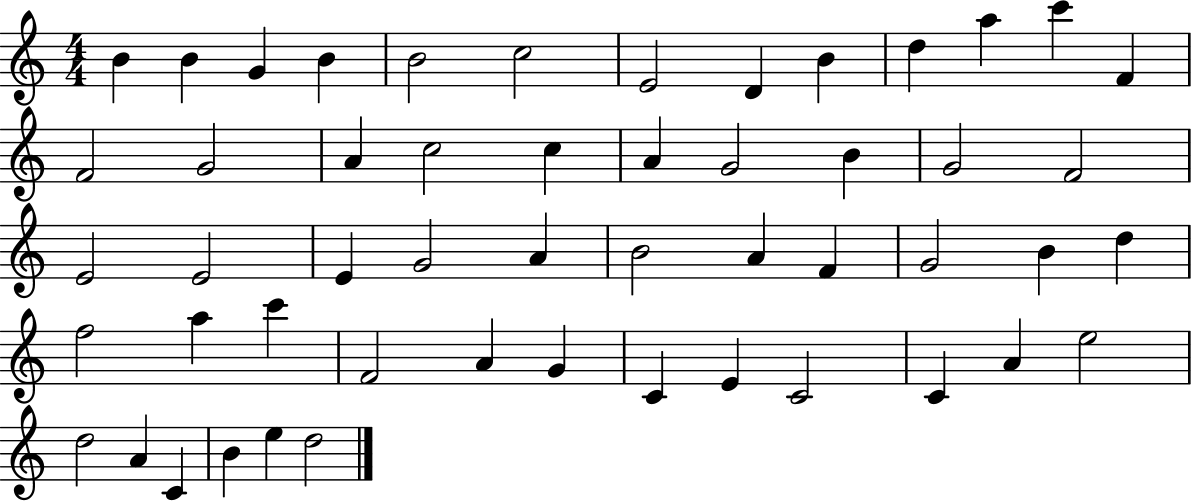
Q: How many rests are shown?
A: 0